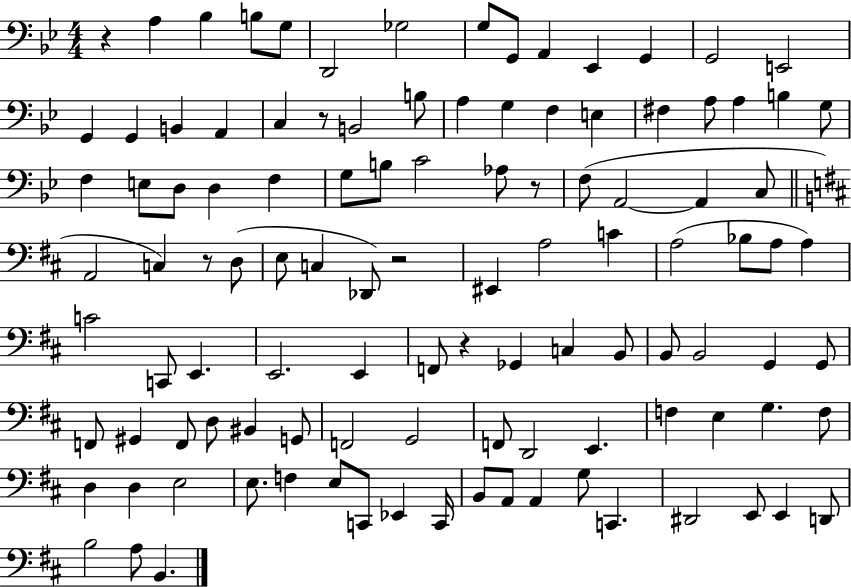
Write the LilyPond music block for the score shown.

{
  \clef bass
  \numericTimeSignature
  \time 4/4
  \key bes \major
  r4 a4 bes4 b8 g8 | d,2 ges2 | g8 g,8 a,4 ees,4 g,4 | g,2 e,2 | \break g,4 g,4 b,4 a,4 | c4 r8 b,2 b8 | a4 g4 f4 e4 | fis4 a8 a4 b4 g8 | \break f4 e8 d8 d4 f4 | g8 b8 c'2 aes8 r8 | f8( a,2~ a,4 c8 | \bar "||" \break \key d \major a,2 c4) r8 d8( | e8 c4 des,8) r2 | eis,4 a2 c'4 | a2( bes8 a8 a4) | \break c'2 c,8 e,4. | e,2. e,4 | f,8 r4 ges,4 c4 b,8 | b,8 b,2 g,4 g,8 | \break f,8 gis,4 f,8 d8 bis,4 g,8 | f,2 g,2 | f,8 d,2 e,4. | f4 e4 g4. f8 | \break d4 d4 e2 | e8. f4 e8 c,8 ees,4 c,16 | b,8 a,8 a,4 g8 c,4. | dis,2 e,8 e,4 d,8 | \break b2 a8 b,4. | \bar "|."
}